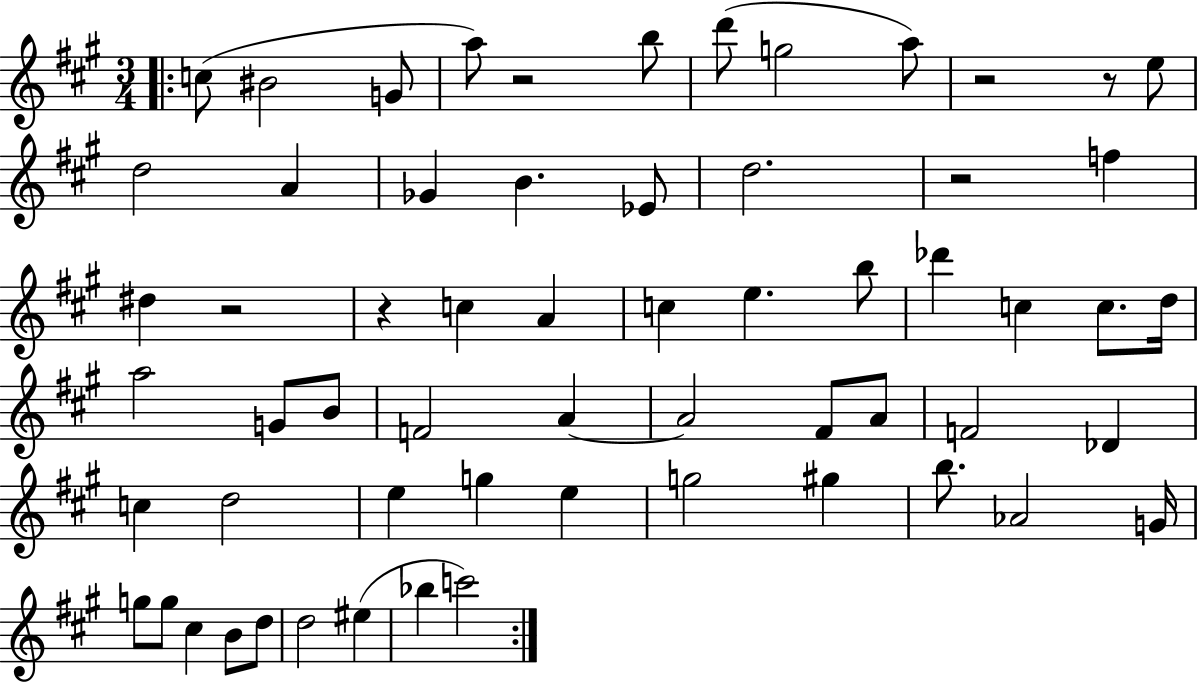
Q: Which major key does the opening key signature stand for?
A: A major